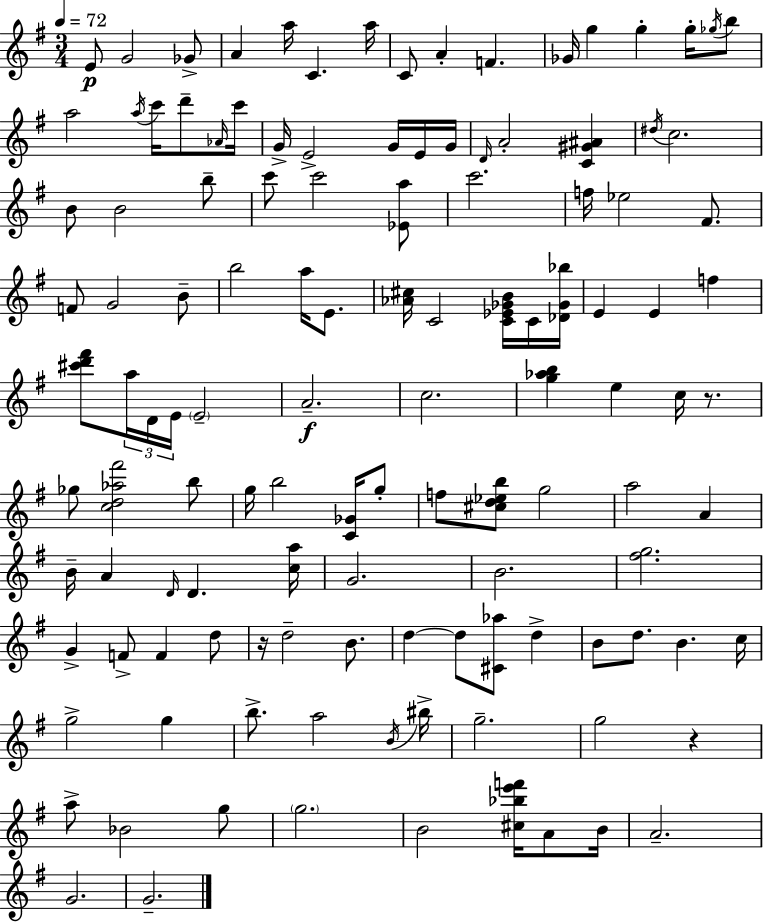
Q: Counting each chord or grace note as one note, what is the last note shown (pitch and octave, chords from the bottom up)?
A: G4